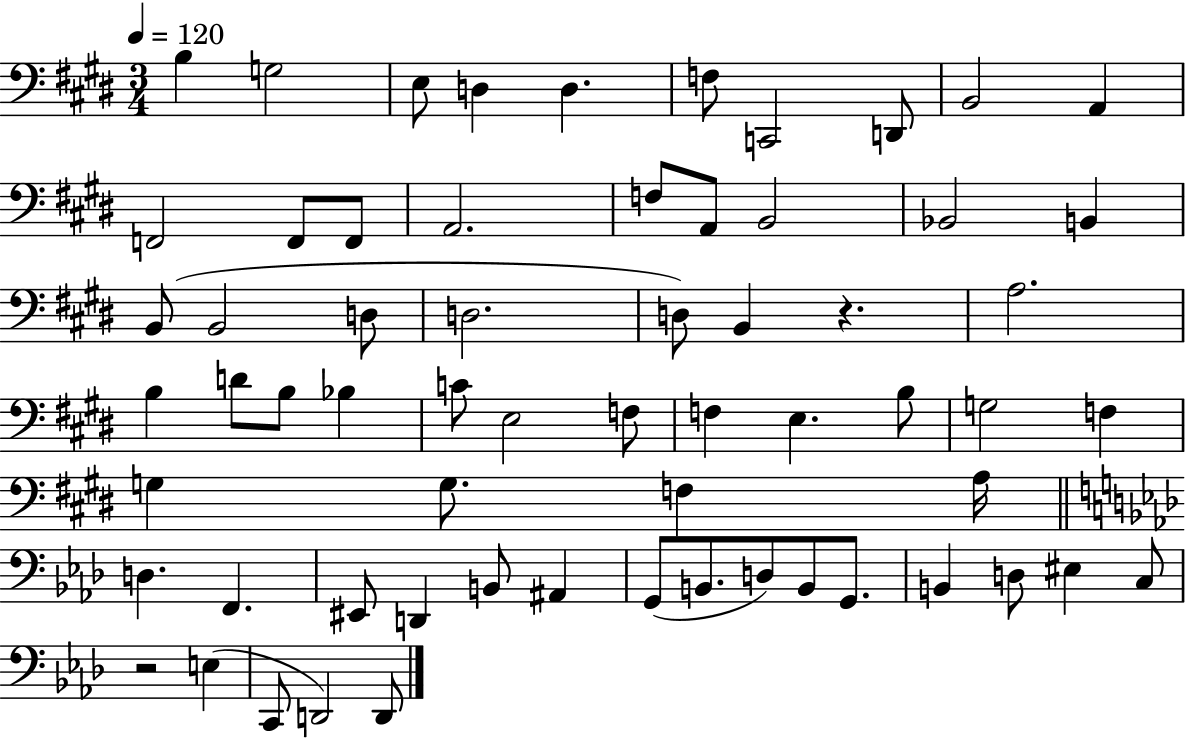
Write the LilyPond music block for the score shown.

{
  \clef bass
  \numericTimeSignature
  \time 3/4
  \key e \major
  \tempo 4 = 120
  b4 g2 | e8 d4 d4. | f8 c,2 d,8 | b,2 a,4 | \break f,2 f,8 f,8 | a,2. | f8 a,8 b,2 | bes,2 b,4 | \break b,8( b,2 d8 | d2. | d8) b,4 r4. | a2. | \break b4 d'8 b8 bes4 | c'8 e2 f8 | f4 e4. b8 | g2 f4 | \break g4 g8. f4 a16 | \bar "||" \break \key f \minor d4. f,4. | eis,8 d,4 b,8 ais,4 | g,8( b,8. d8) b,8 g,8. | b,4 d8 eis4 c8 | \break r2 e4( | c,8 d,2) d,8 | \bar "|."
}